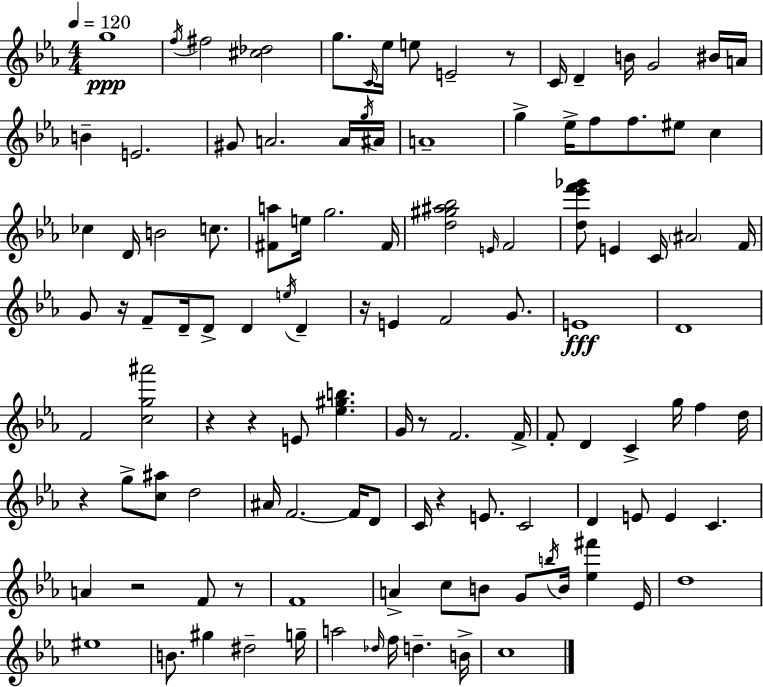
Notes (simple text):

G5/w {F5/s} F#5/h [C#5,Db5]/h G5/e. {C4/s} Eb5/s E5/e E4/h R/e C4/s D4/q B4/s G4/h B#4/s A4/s B4/q E4/h. G#4/e A4/h. A4/s {G5/s} A#4/s A4/w G5/q Eb5/s F5/e F5/e. E#5/e C5/q Cb5/q D4/s B4/h C5/e. [F#4,A5]/e E5/s G5/h. F#4/s [D5,G#5,A#5,Bb5]/h {E4/s} F4/h [D5,Eb6,F6,Gb6]/e E4/q C4/s A#4/h F4/s G4/e R/s F4/e D4/s D4/e D4/q {E5/s} D4/q R/s E4/q F4/h G4/e. E4/w D4/w F4/h [C5,G5,A#6]/h R/q R/q E4/e [Eb5,G#5,B5]/q. G4/s R/e F4/h. F4/s F4/e D4/q C4/q G5/s F5/q D5/s R/q G5/e [C5,A#5]/e D5/h A#4/s F4/h. F4/s D4/e C4/s R/q E4/e. C4/h D4/q E4/e E4/q C4/q. A4/q R/h F4/e R/e F4/w A4/q C5/e B4/e G4/e {B5/s} B4/s [Eb5,F#6]/q Eb4/s D5/w E#5/w B4/e. G#5/q D#5/h G5/s A5/h {Db5/s} F5/s D5/q. B4/s C5/w